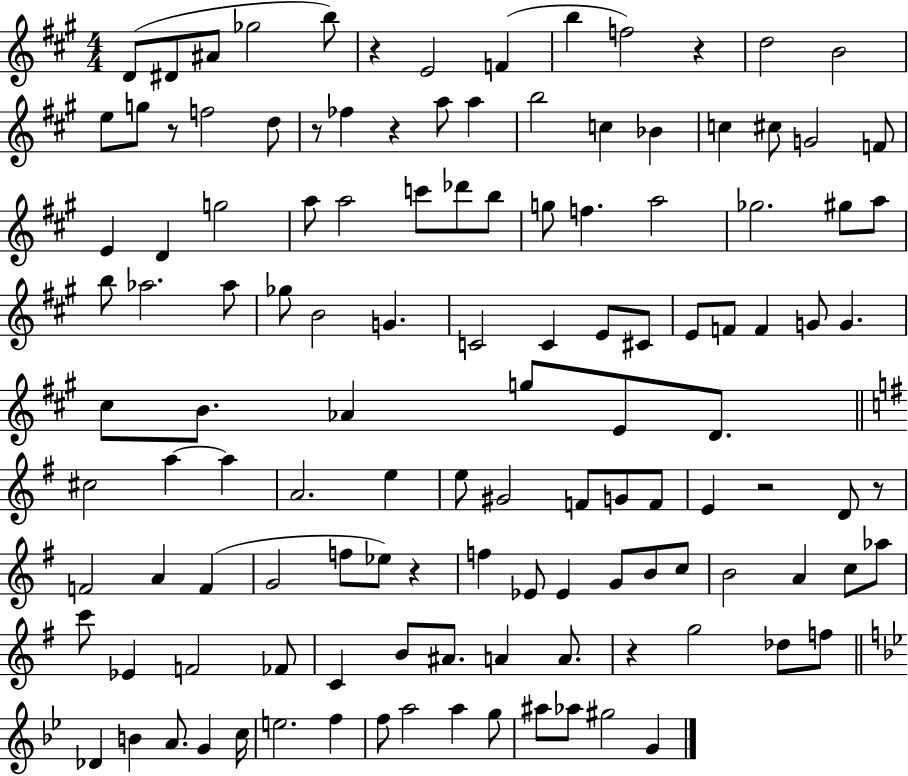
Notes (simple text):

D4/e D#4/e A#4/e Gb5/h B5/e R/q E4/h F4/q B5/q F5/h R/q D5/h B4/h E5/e G5/e R/e F5/h D5/e R/e Fb5/q R/q A5/e A5/q B5/h C5/q Bb4/q C5/q C#5/e G4/h F4/e E4/q D4/q G5/h A5/e A5/h C6/e Db6/e B5/e G5/e F5/q. A5/h Gb5/h. G#5/e A5/e B5/e Ab5/h. Ab5/e Gb5/e B4/h G4/q. C4/h C4/q E4/e C#4/e E4/e F4/e F4/q G4/e G4/q. C#5/e B4/e. Ab4/q G5/e E4/e D4/e. C#5/h A5/q A5/q A4/h. E5/q E5/e G#4/h F4/e G4/e F4/e E4/q R/h D4/e R/e F4/h A4/q F4/q G4/h F5/e Eb5/e R/q F5/q Eb4/e Eb4/q G4/e B4/e C5/e B4/h A4/q C5/e Ab5/e C6/e Eb4/q F4/h Fb4/e C4/q B4/e A#4/e. A4/q A4/e. R/q G5/h Db5/e F5/e Db4/q B4/q A4/e. G4/q C5/s E5/h. F5/q F5/e A5/h A5/q G5/e A#5/e Ab5/e G#5/h G4/q